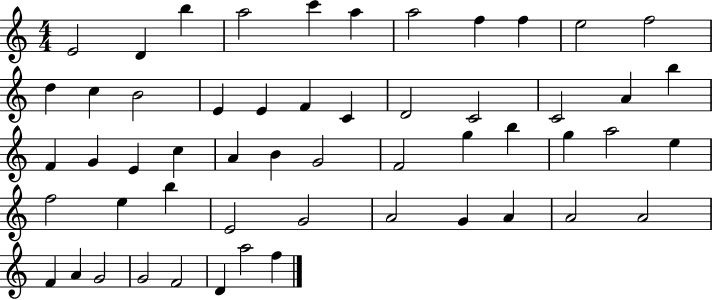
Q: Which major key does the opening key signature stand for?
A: C major